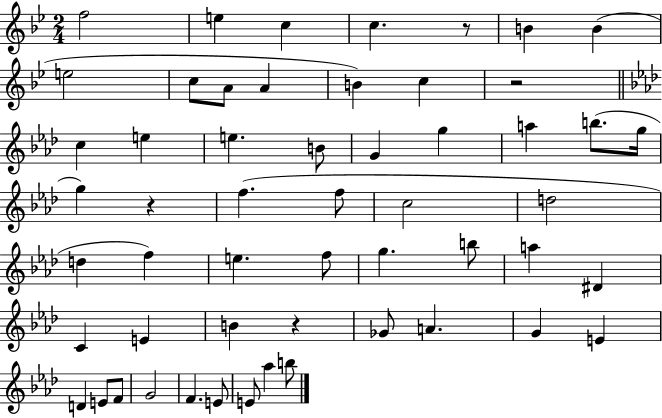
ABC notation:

X:1
T:
M:2/4
L:1/8
K:Bb
f4 | =e2 c2 | c3 z | =B2 (=B2 |
=e4 | c A A2 | =B2) c2 | z4 ||
K:Ab
c2 =e2 | =e3 =B | G2 g2 | =a2 (=b3/2 g/2 |
g2) z2 | (f3 f | c4 | =d4 |
=d2 f2) | =e3 f | g3 =b | =a2 ^D2 |
C2 =E2 | =B2 z2 | _G =A3 | G2 =E2 |
=D2 =E F | G4 | F3 =E | =E a2 =b |]